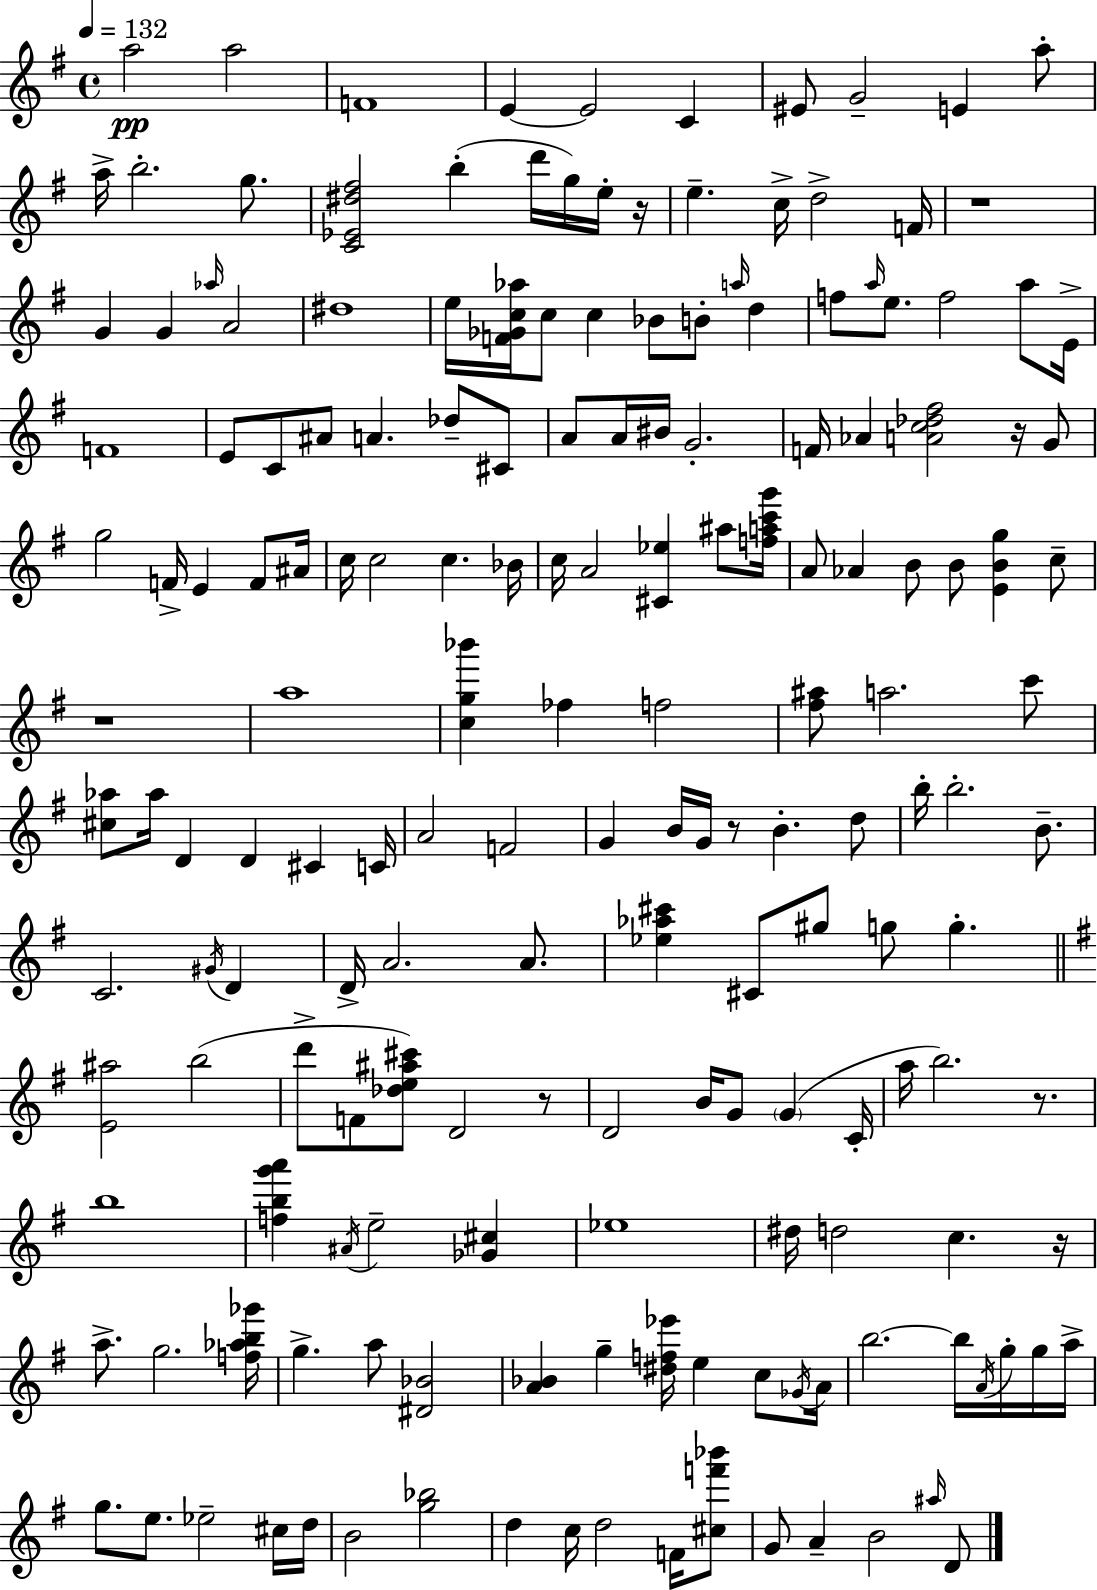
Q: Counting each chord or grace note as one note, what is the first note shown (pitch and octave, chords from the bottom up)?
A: A5